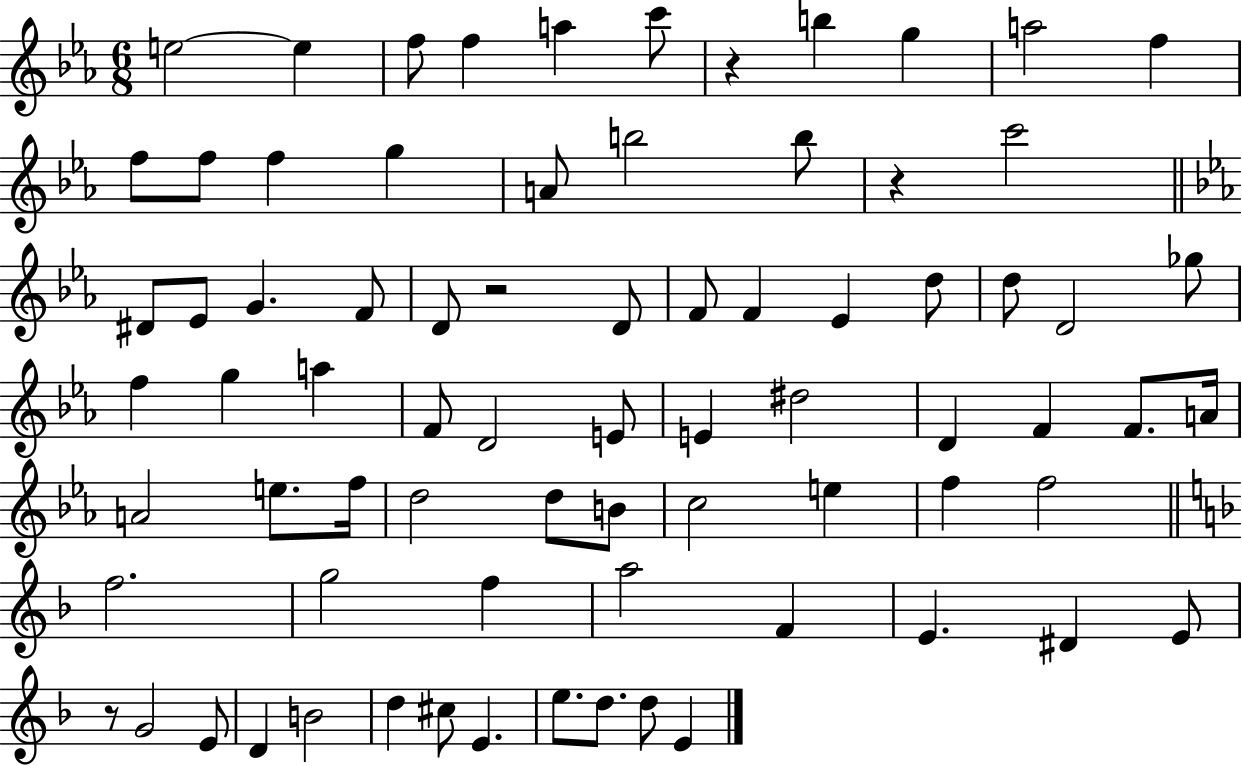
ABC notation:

X:1
T:
M:6/8
L:1/8
K:Eb
=e4- =e2 | f f2 =a2 c' | z2 =b2 g2 | =a4 f2 |
f f f2 g2 | =A =b4 =b | z2 c'4 ||
K:Eb
^D E G3 F | D z4 D | F F2 E2 d | d D4 _g |
f2 g2 =a2 | F D4 =E | =E2 ^d4 | D2 F2 F3/2 =A/2 |
=A4 =e3/2 f/2 | d4 d =B | c4 =e2 | f2 f4 ||
K:F
f6 | g4 f2 | a4 F2 | E3 ^D2 E |
z G4 E | D2 =B4 | d2 ^c E3 | e3/2 d3/2 d E2 |]